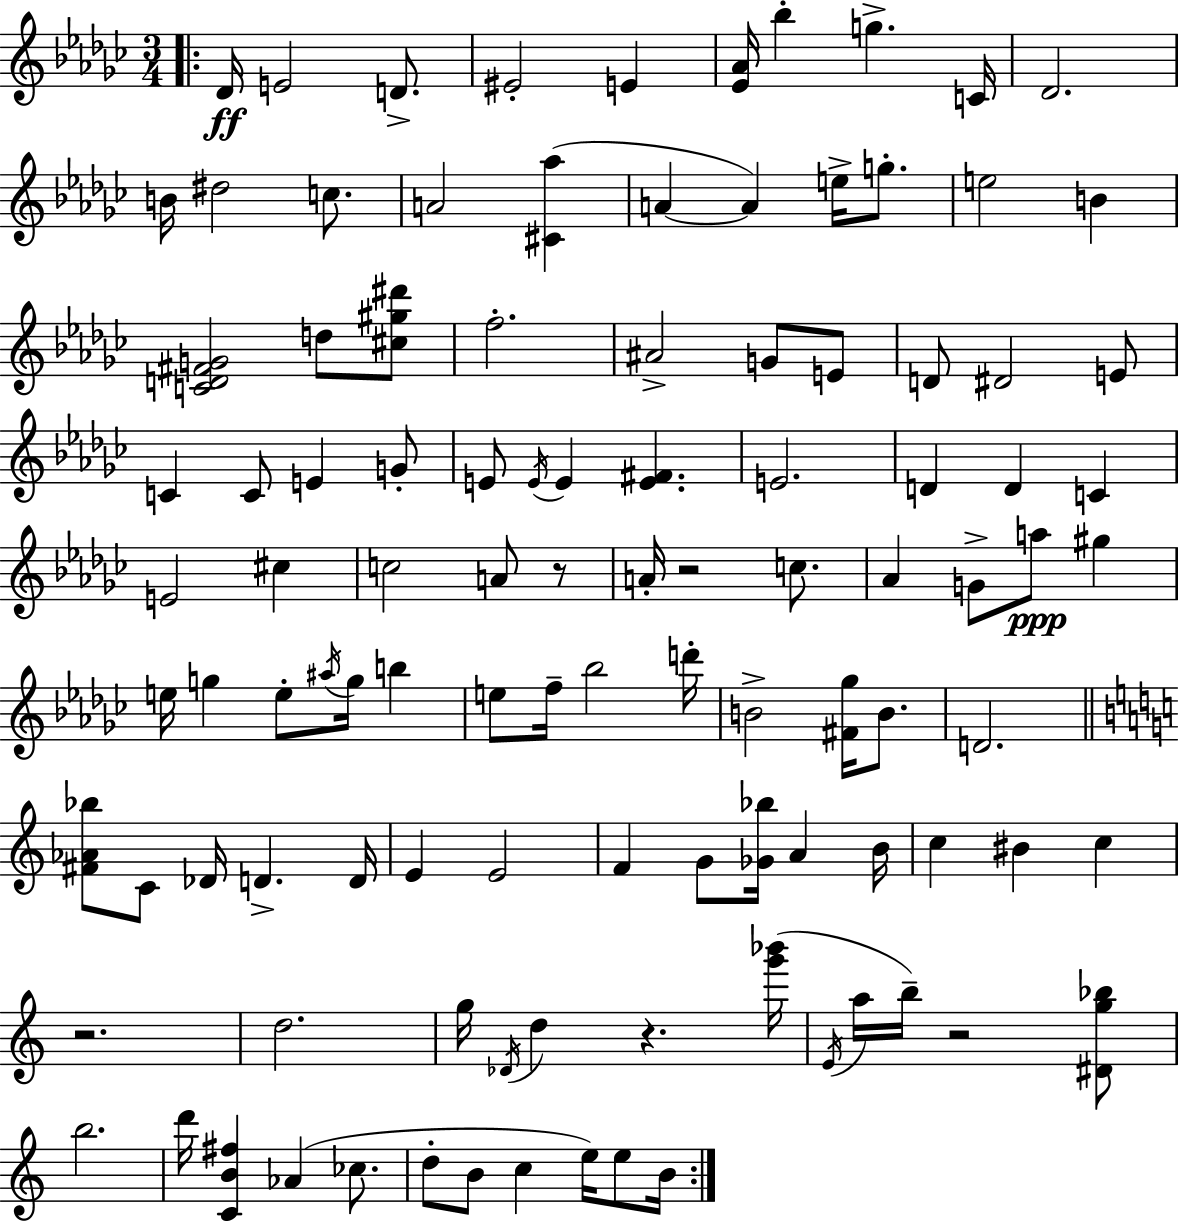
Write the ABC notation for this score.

X:1
T:
M:3/4
L:1/8
K:Ebm
|: !ff!D/2 =E4 !accent!=D3/2 | .^E4 =E2 | [EA]/2 .b2 !accent!=g3 =C/2 | D6 |
=B/2 ^d4 =c3/2 | =A4 ([^C_a]2 | =A2- =A2) !accent!=e/2 .=g3/2 | =e4 =B2 |
[=C=D^F=G]4 =d [^c^g^d'] | .f6 | !accent!^A4 =G =E | =D ^D4 =E |
=C2 =C =E2 .=G | =E {/=E/2} =E2 [=E^F]3 | =E6 | =D2 =D2 =C2 |
=E4 ^c2 | =c4 =A z | .=A/2 z4 =c3/2 | A2 !accent!=G !ppp!=a ^g2 |
=e/2 =g2 .=e {/^a/2} =g/2 =b2 | =e !tenuto!f/2 b4 .=d'/2 | !accent!=B4 [^Fg]/2 =B3/2 | =D6 ||
K:Am
[^F_A_b] C _D/2 !accent!=D3 =D/2 | E2 E4 | F2 G [_G_b]/2 A2 =B/2 | c2 ^B2 c2 |
z6 | d6 | g/2 {/_D/2} =d2 z3 ([g'_b']/2 | {/E/2} a/2 !tenuto!b/2) z4 [^Dg_b] |
b6 | d'/2 [CB^f]2 (_A2 _c3/2 | .d B c2 e/2) e B/2 :|